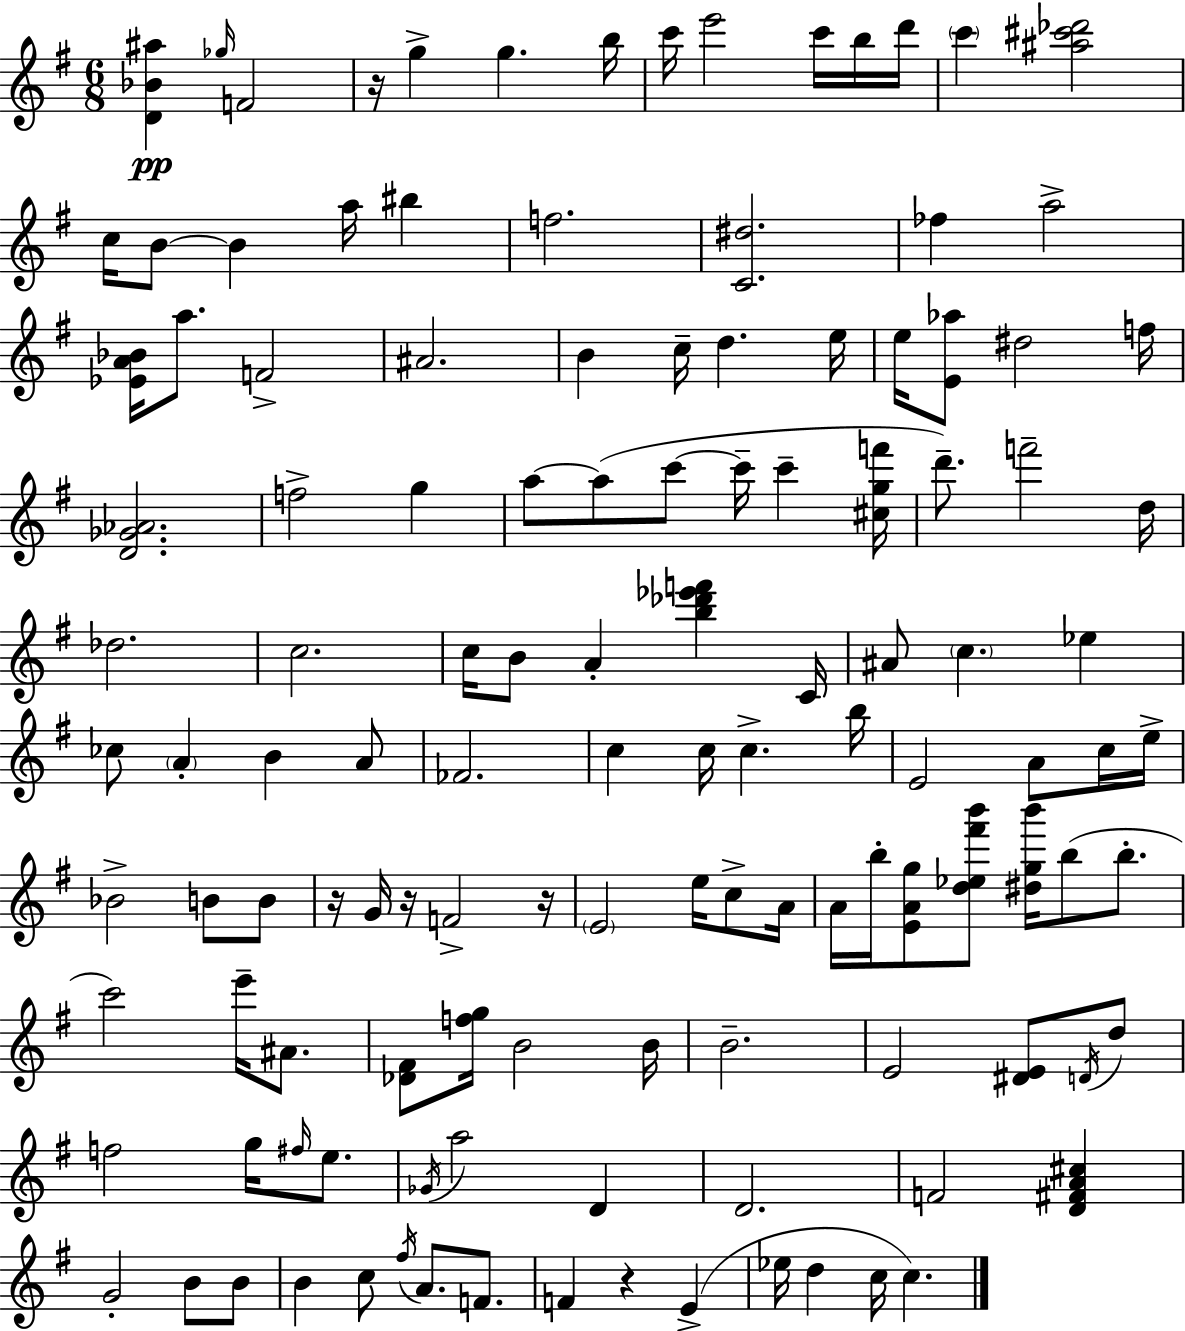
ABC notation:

X:1
T:
M:6/8
L:1/8
K:Em
!pp![D_B^a]2 {_g/2} =F4 | z/2 !accent!g2 g3 b/2 | c'/2 e'4 c'/2 b/2 d'/2 | c'2 [^a^c'_d']4 |
c/2 B- B2 a/2 ^b2 | =f6 | [C^d]6 | _f2 !accent!a4 |
[_EA_B]/2 a3/2 !accent!=F4 | ^A6 | B2 !tenuto!c/2 d3 e/2 | e/2 [E_a] ^d4 =f/2 |
[D_G_A]6 | !accent!=f4 g2 | a- (a c'- !tenuto!c'/2 !tenuto!c'2 [^cg=f']/2 | !tenuto!d'3/2) !tenuto!=f'4 d/2 |
_d6 | c6 | c/2 B .A2 [b_d'_e'=f']2 C/2 | ^A c3 _e2 |
_c .A2 B2 A | _F6 | c2 c/2 !accent!c3 b/2 | E4 A c/2 !accent!e/2 |
!accent!_B4 =B =B | z/2 G/2 z/2 !accent!=F4 z/2 | E4 e/2 !accent!c A/2 | A/2 .b/2 [EAg] [d_ef'b'] [^dgb']/2 (b .b3/2 |
c'4) !tenuto!e'/2 ^A3/2 | [_DF] [=fg]/2 B4 B/2 | !tenuto!B6 | E4 [^DE] {/=D/2} =d |
=f4 g/2 {^f/2} e3/2 | {/_G/2} a4 D2 | D6 | =F4 [D^FA^c]2 |
.G4 B B | B2 c {/f/2} A3/2 =F3/2 | =F2 z2 (!accent!E2 | _e/2 d2 c/2 c3) |]